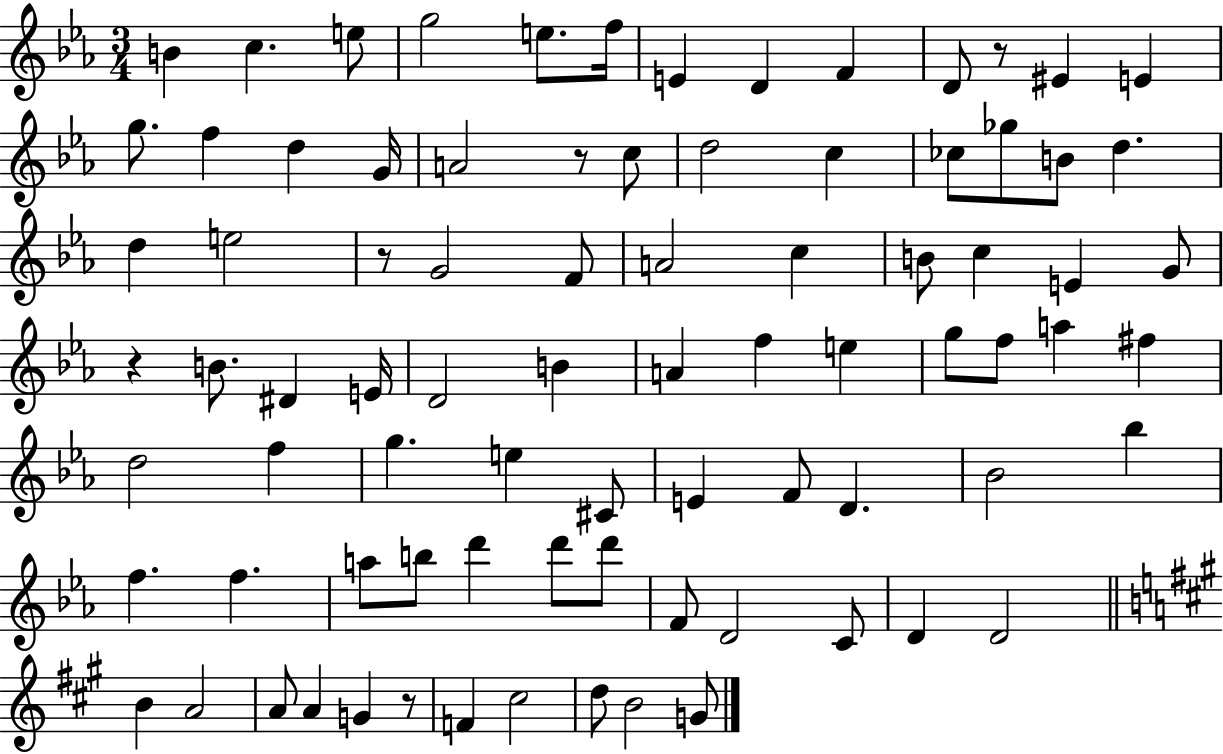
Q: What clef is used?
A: treble